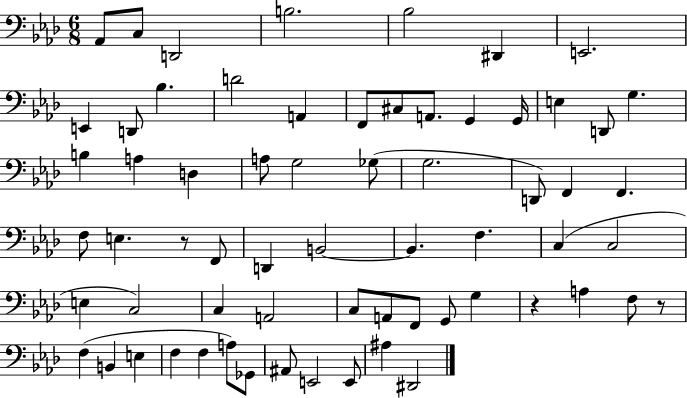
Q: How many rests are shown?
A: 3